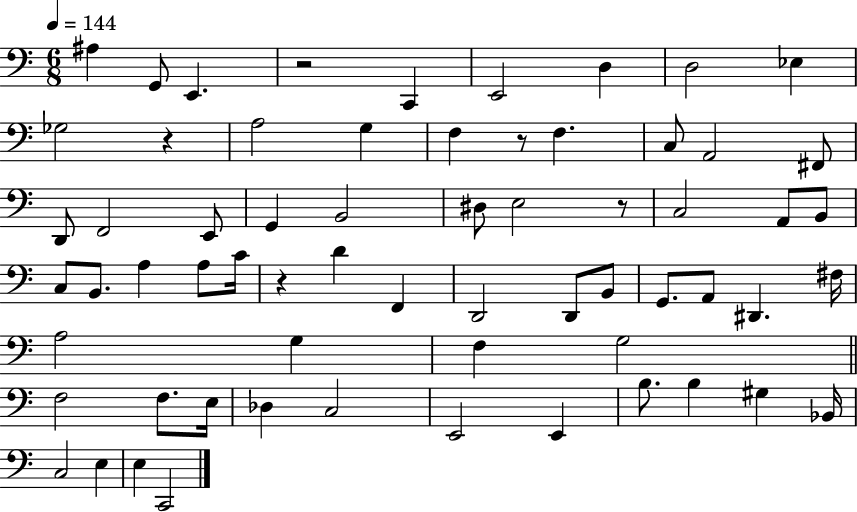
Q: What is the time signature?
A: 6/8